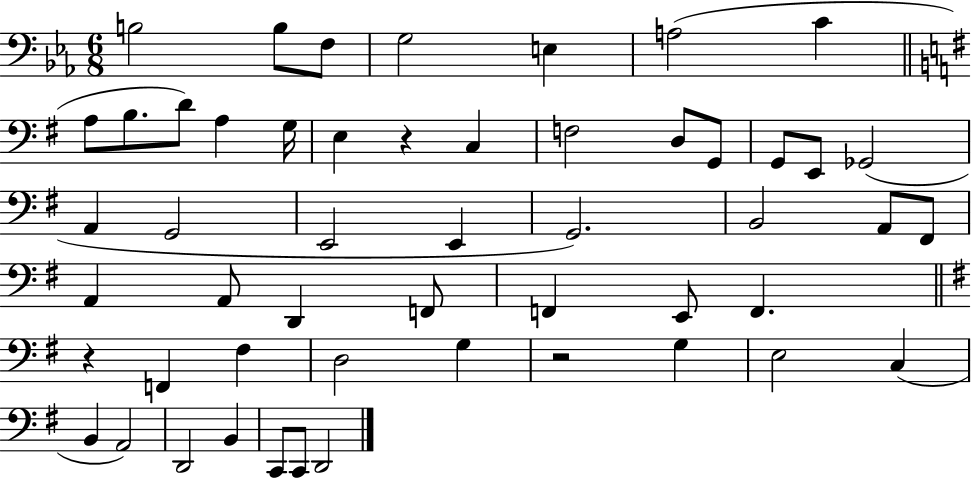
{
  \clef bass
  \numericTimeSignature
  \time 6/8
  \key ees \major
  b2 b8 f8 | g2 e4 | a2( c'4 | \bar "||" \break \key g \major a8 b8. d'8) a4 g16 | e4 r4 c4 | f2 d8 g,8 | g,8 e,8 ges,2( | \break a,4 g,2 | e,2 e,4 | g,2.) | b,2 a,8 fis,8 | \break a,4 a,8 d,4 f,8 | f,4 e,8 f,4. | \bar "||" \break \key e \minor r4 f,4 fis4 | d2 g4 | r2 g4 | e2 c4( | \break b,4 a,2) | d,2 b,4 | c,8 c,8 d,2 | \bar "|."
}